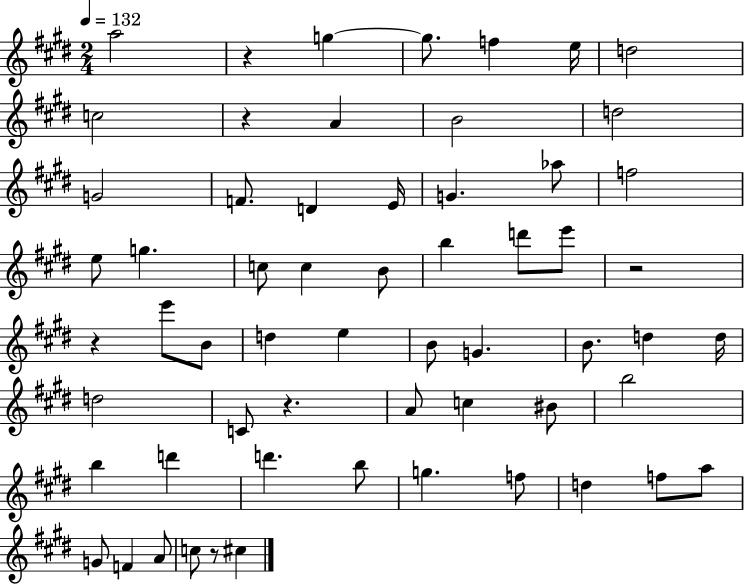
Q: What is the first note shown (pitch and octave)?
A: A5